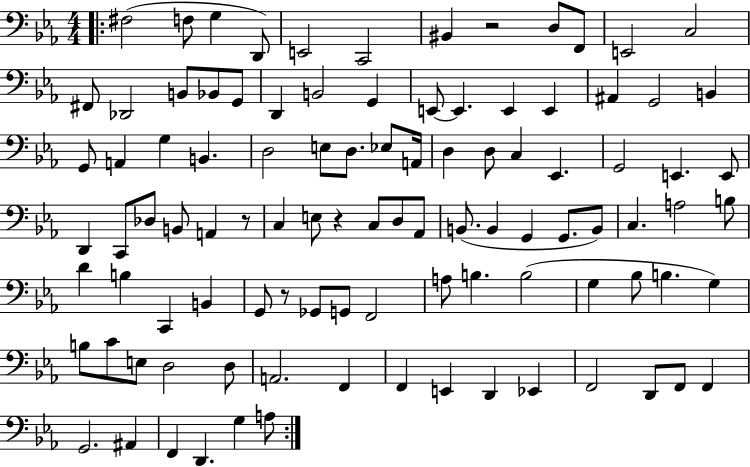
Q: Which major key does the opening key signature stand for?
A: Eb major